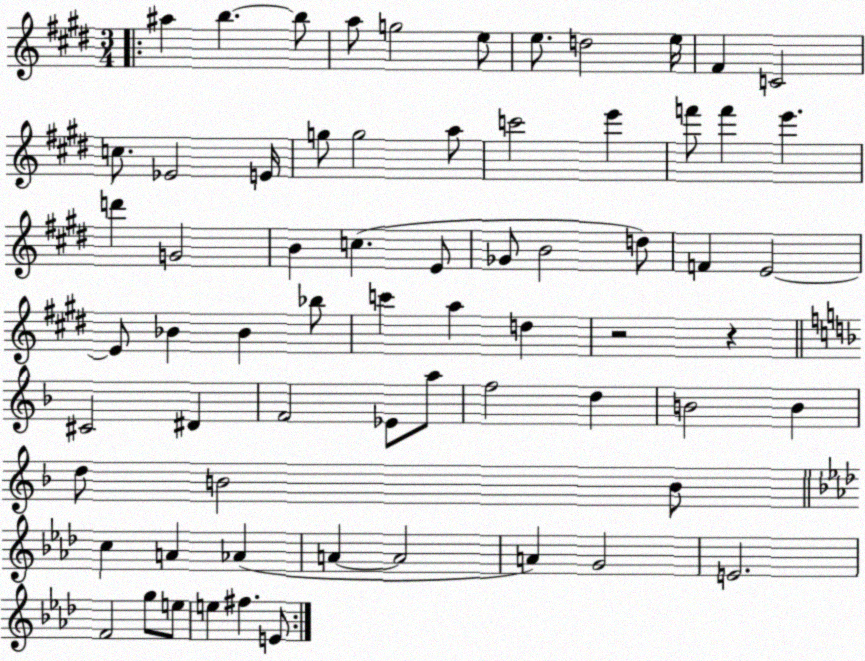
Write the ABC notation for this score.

X:1
T:
M:3/4
L:1/8
K:E
|: ^a2 b3- b | a =g4 e | e3/2 =d4 e/2 | F2 =C4 |
=c3/2 _E4 =E/2 | =g =g4 a | =c'4 e'2 | =f' =f'2 e'3 |
=d'2 =G4 | B2 (=c3 E | _G B4 =d) | =F2 E4- |
E _B2 _B2 _b | =c'2 a2 =d2 | z4 z2 ||
K:Dm
^C4 ^D2 | F4 _E a | f4 d2 | =B4 =B2 |
d =B4 =B ||
K:Ab
c2 =A2 (_A2 | =A2- =A4 | =A2) G4 | =E6 |
F4 g =e | =e2 ^f3 =E :|